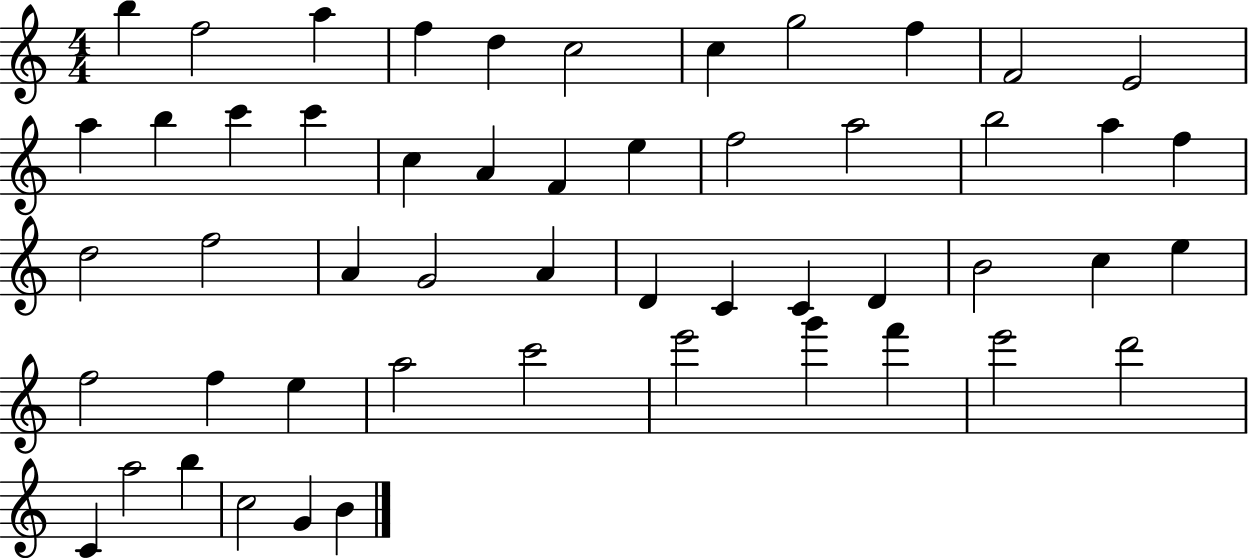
X:1
T:
M:4/4
L:1/8
K:C
b2 f4 a2 | f2 d2 c4 | c2 g4 f2 | F4 E4 |
a2 b2 c'2 c'2 | c2 A2 F2 e2 | f4 a4 | b4 a2 f2 |
d4 f4 | A2 G4 A2 | D2 C2 C2 D2 | B4 c2 e2 |
f4 f2 e2 | a4 c'4 | e'4 g'2 f'2 | e'4 d'4 |
C2 a4 b2 | c4 G2 B2 |]